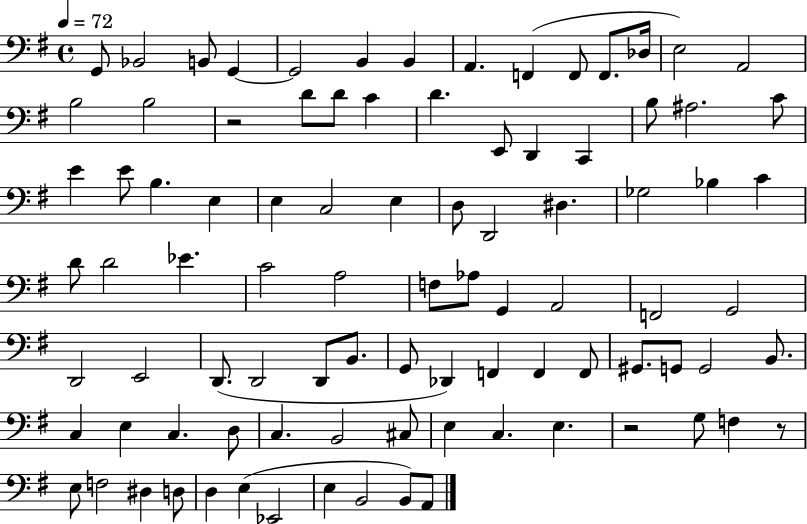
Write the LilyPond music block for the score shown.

{
  \clef bass
  \time 4/4
  \defaultTimeSignature
  \key g \major
  \tempo 4 = 72
  g,8 bes,2 b,8 g,4~ | g,2 b,4 b,4 | a,4. f,4( f,8 f,8. des16 | e2) a,2 | \break b2 b2 | r2 d'8 d'8 c'4 | d'4. e,8 d,4 c,4 | b8 ais2. c'8 | \break e'4 e'8 b4. e4 | e4 c2 e4 | d8 d,2 dis4. | ges2 bes4 c'4 | \break d'8 d'2 ees'4. | c'2 a2 | f8 aes8 g,4 a,2 | f,2 g,2 | \break d,2 e,2 | d,8.( d,2 d,8 b,8. | g,8 des,4) f,4 f,4 f,8 | gis,8. g,8 g,2 b,8. | \break c4 e4 c4. d8 | c4. b,2 cis8 | e4 c4. e4. | r2 g8 f4 r8 | \break e8 f2 dis4 d8 | d4 e4( ees,2 | e4 b,2 b,8) a,8 | \bar "|."
}